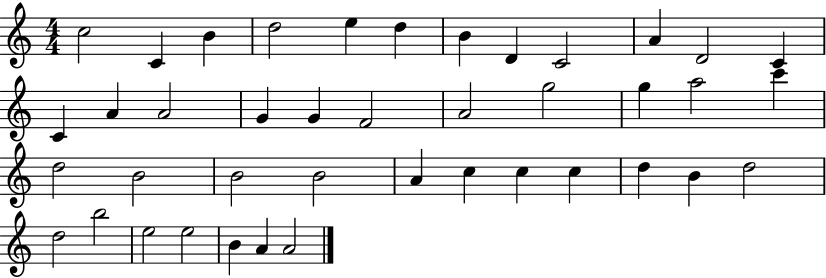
C5/h C4/q B4/q D5/h E5/q D5/q B4/q D4/q C4/h A4/q D4/h C4/q C4/q A4/q A4/h G4/q G4/q F4/h A4/h G5/h G5/q A5/h C6/q D5/h B4/h B4/h B4/h A4/q C5/q C5/q C5/q D5/q B4/q D5/h D5/h B5/h E5/h E5/h B4/q A4/q A4/h